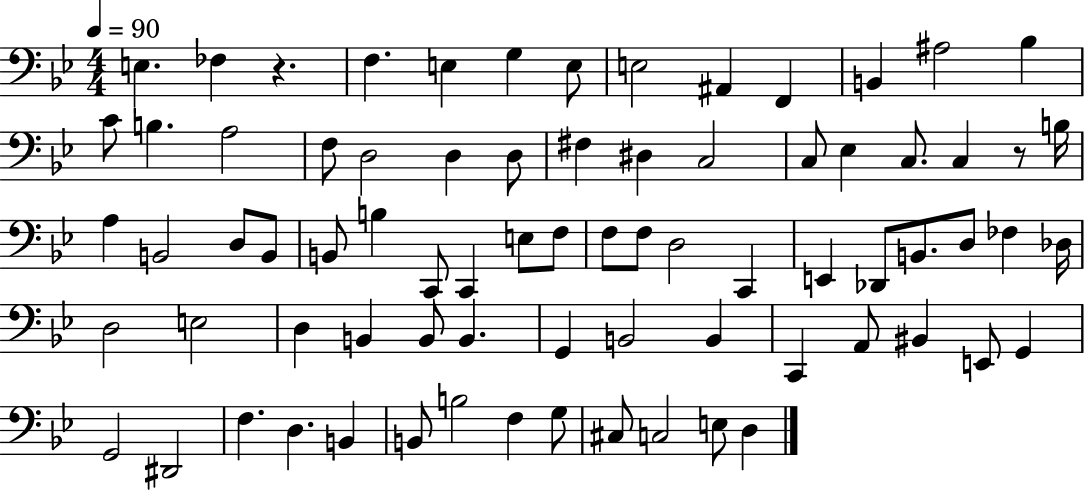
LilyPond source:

{
  \clef bass
  \numericTimeSignature
  \time 4/4
  \key bes \major
  \tempo 4 = 90
  e4. fes4 r4. | f4. e4 g4 e8 | e2 ais,4 f,4 | b,4 ais2 bes4 | \break c'8 b4. a2 | f8 d2 d4 d8 | fis4 dis4 c2 | c8 ees4 c8. c4 r8 b16 | \break a4 b,2 d8 b,8 | b,8 b4 c,8 c,4 e8 f8 | f8 f8 d2 c,4 | e,4 des,8 b,8. d8 fes4 des16 | \break d2 e2 | d4 b,4 b,8 b,4. | g,4 b,2 b,4 | c,4 a,8 bis,4 e,8 g,4 | \break g,2 dis,2 | f4. d4. b,4 | b,8 b2 f4 g8 | cis8 c2 e8 d4 | \break \bar "|."
}